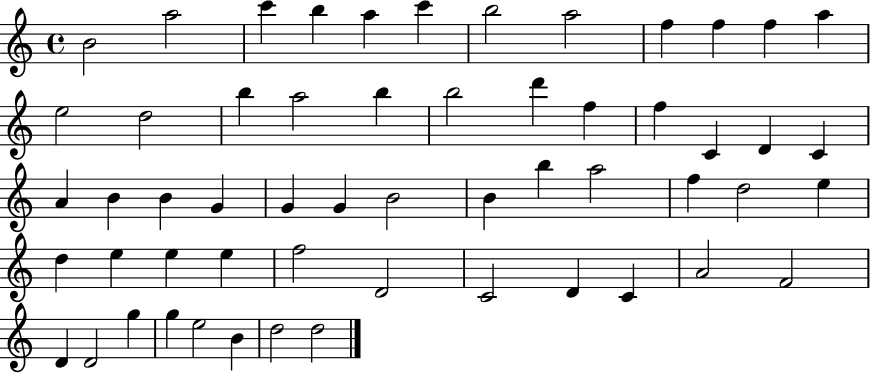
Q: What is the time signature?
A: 4/4